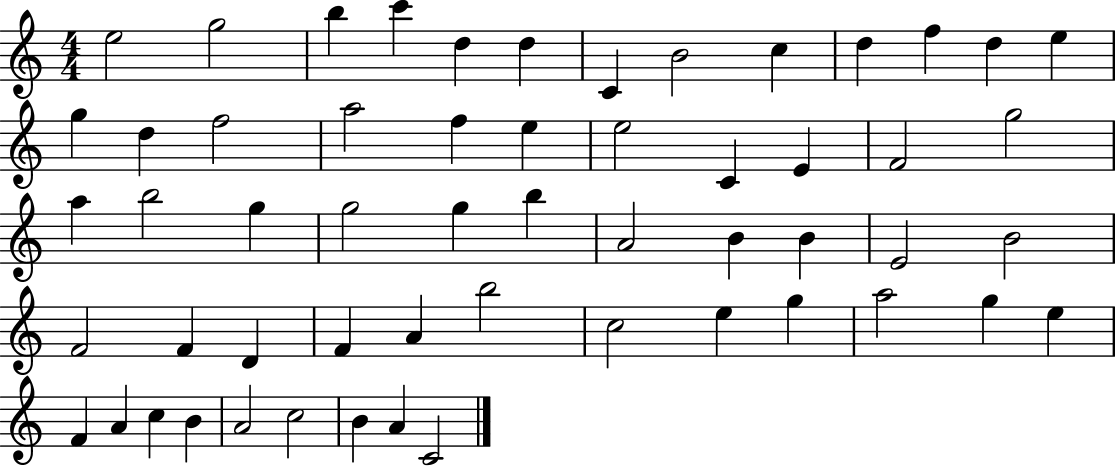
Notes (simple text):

E5/h G5/h B5/q C6/q D5/q D5/q C4/q B4/h C5/q D5/q F5/q D5/q E5/q G5/q D5/q F5/h A5/h F5/q E5/q E5/h C4/q E4/q F4/h G5/h A5/q B5/h G5/q G5/h G5/q B5/q A4/h B4/q B4/q E4/h B4/h F4/h F4/q D4/q F4/q A4/q B5/h C5/h E5/q G5/q A5/h G5/q E5/q F4/q A4/q C5/q B4/q A4/h C5/h B4/q A4/q C4/h